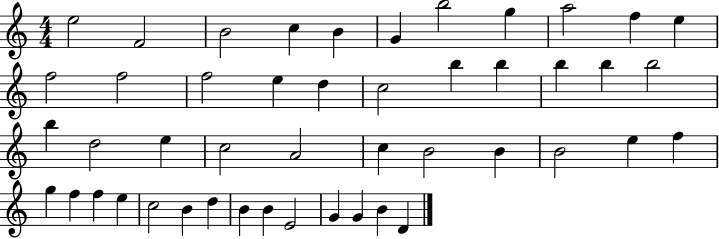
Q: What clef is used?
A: treble